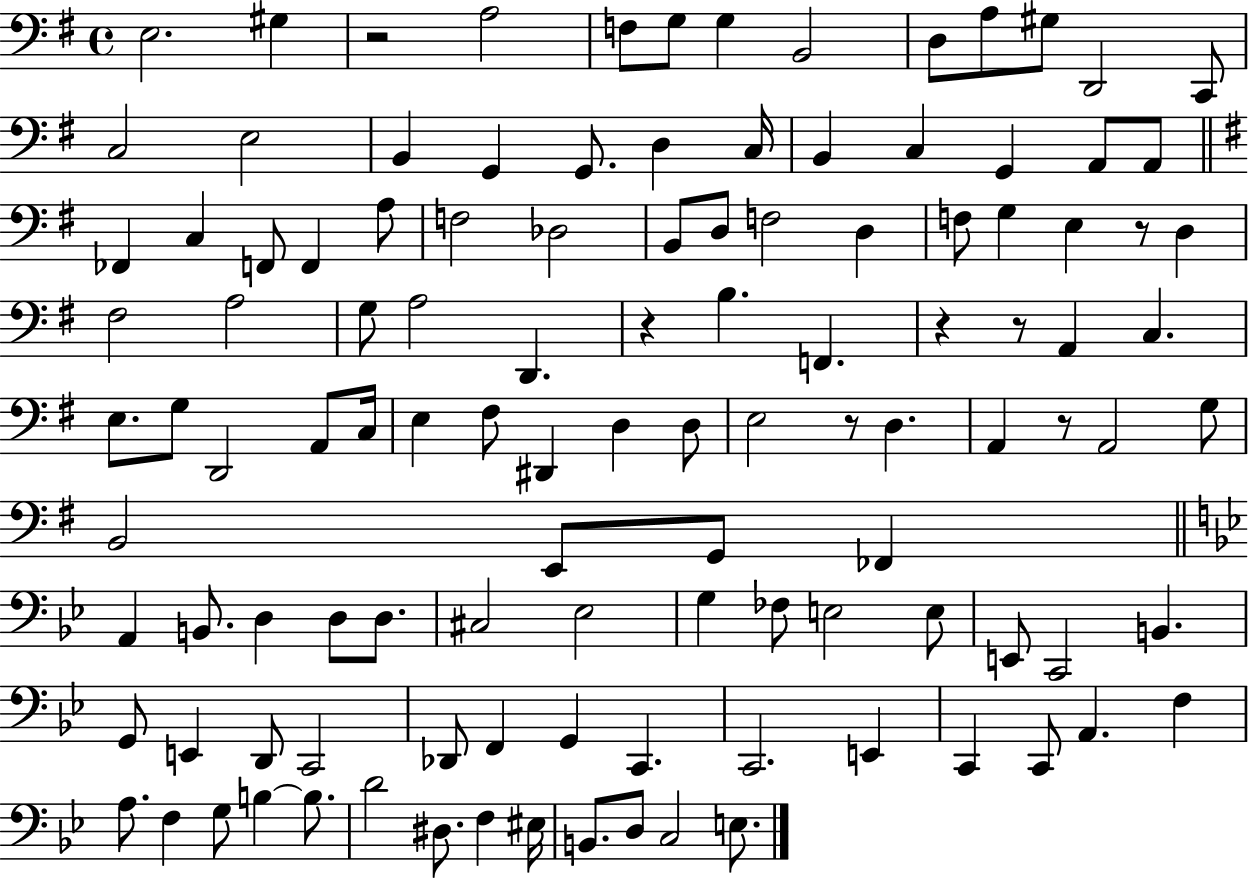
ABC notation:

X:1
T:
M:C
L:1/8
K:G clef=bass
E,6 ^G,2 | z4 A,4 | =F, G, G,2 B,,4 | D, A, ^G, D,,4 C,, |
C,4 E,4 | B,,2 G,,2 G,,3/2 D,2 C,/2 | B,,2 C,2 G,,2 A,, A,, ||
K:G clef=bass
_F,,2 C,2 =F,, =F,,2 A, | =F,4 _D,4 | B,, D, =F,4 D,2 | =F, G,2 E,2 z D,2 |
F,4 A,4 | G, A,4 D,,3 | z2 B,3 =F,,3 | z2 z A,,2 C,3 |
E,3/2 G, D,,4 A,, C,/2 | E,2 F, ^D,,2 =D,2 =D, | E,4 z D,3 | A,,2 z A,,4 G, |
B,,4 E,, G,, _F,,2 ||
K:Gm clef=bass
A,,2 =B,,3/2 D,2 D, D,3/2 | ^C,4 E,4 | G,2 _F, =E,4 =E, | =E,, C,,4 =B,,3 |
G,, =E,,2 D,, C,,4 | _D,, F,,2 G,,2 C,,3 | C,,6 =E,,2 | C,,2 C,, A,,3 F,2 |
A,3/2 F,2 G, =B,2- =B,3/2 | D4 ^D,3/2 F,2 ^E,/2 | =B,,3/2 D, C,4 =E,3/2 |]